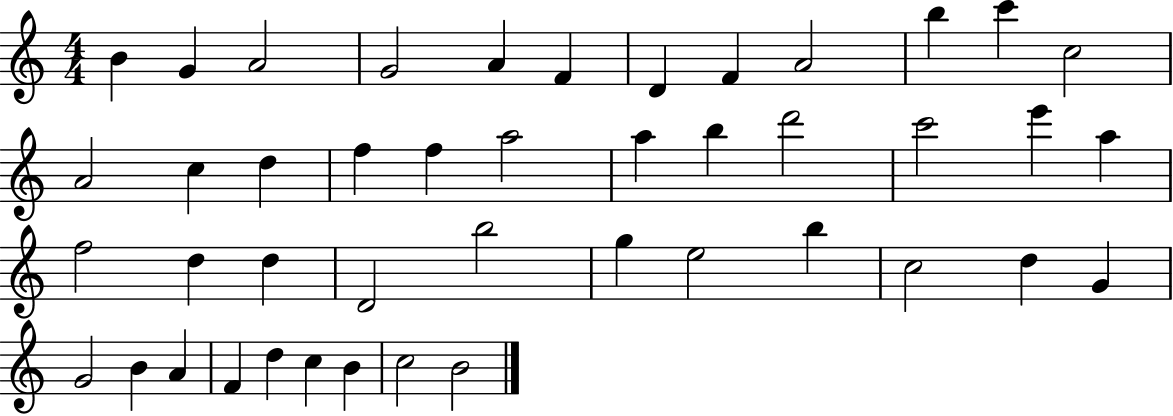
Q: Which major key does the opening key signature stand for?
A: C major